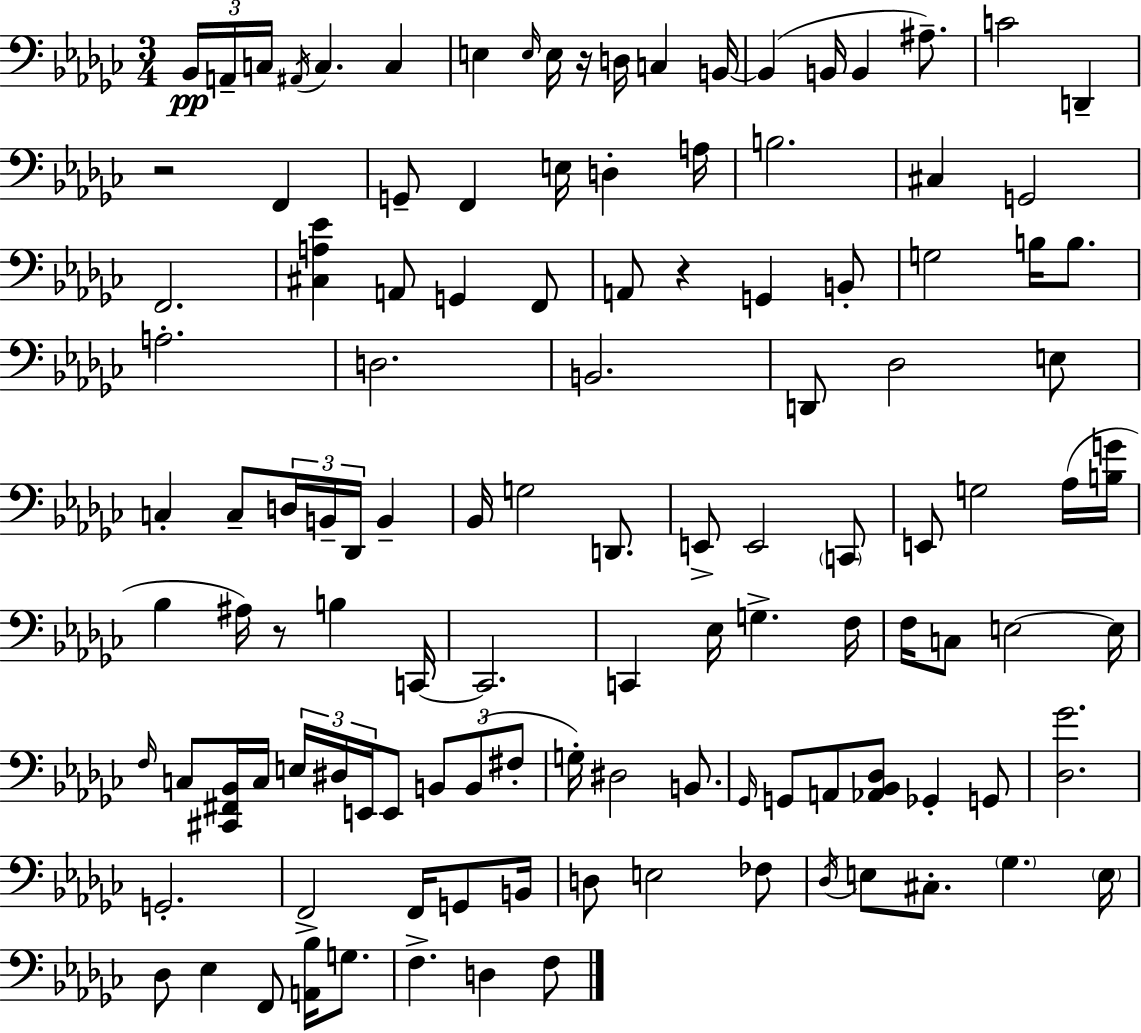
3(Bb2/s A2/s C3/s) {A#2/s} C3/q. C3/q E3/q {E3/s} E3/s R/s D3/s C3/q B2/s B2/q B2/s B2/q A#3/e. C4/h D2/q R/h F2/q G2/e F2/q E3/s D3/q A3/s B3/h. C#3/q G2/h F2/h. [C#3,A3,Eb4]/q A2/e G2/q F2/e A2/e R/q G2/q B2/e G3/h B3/s B3/e. A3/h. D3/h. B2/h. D2/e Db3/h E3/e C3/q C3/e 3(D3/s B2/s Db2/s) B2/q Bb2/s G3/h D2/e. E2/e E2/h C2/e E2/e G3/h Ab3/s [B3,G4]/s Bb3/q A#3/s R/e B3/q C2/s C2/h. C2/q Eb3/s G3/q. F3/s F3/s C3/e E3/h E3/s {F3/s} C3/e [C#2,F#2,Bb2]/s C3/s 3(E3/s D#3/s E2/s) E2/e 3(B2/e B2/e F#3/e) G3/s D#3/h B2/e. {Gb2/s} G2/e A2/e [Ab2,Bb2,Db3]/e Gb2/q G2/e [Db3,Gb4]/h. G2/h. F2/h F2/s G2/e B2/s D3/e E3/h Fb3/e {Db3/s} E3/e C#3/e. Gb3/q. E3/s Db3/e Eb3/q F2/e [A2,Bb3]/s G3/e. F3/q. D3/q F3/e